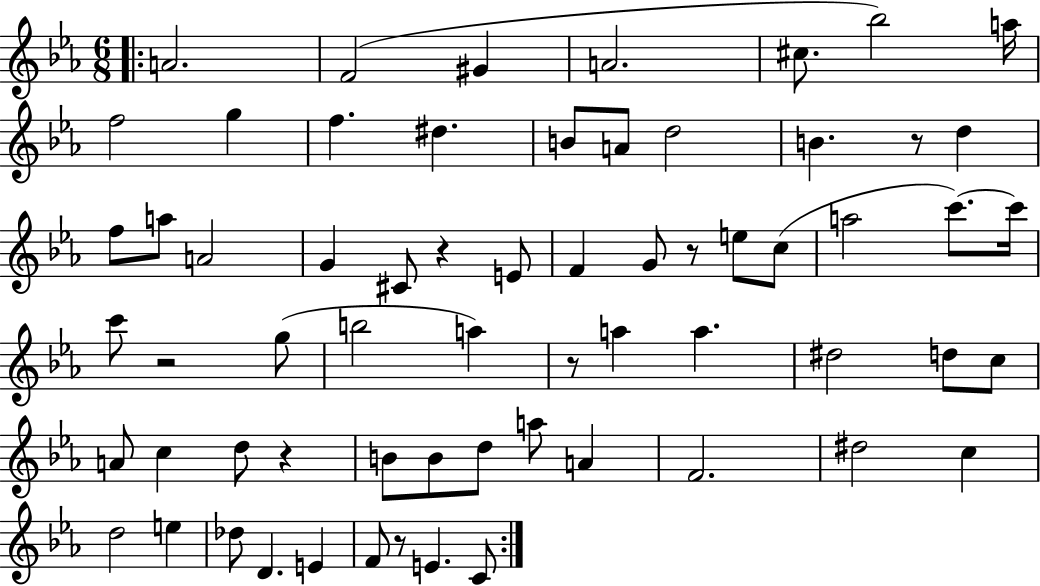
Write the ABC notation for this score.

X:1
T:
M:6/8
L:1/8
K:Eb
|: =A6 | (F4 ^G2 | =A6 | ^c3/2 b4) =a/2 |
f4 g2 | f3 ^d3 | =B =A d4 | =B3 z d2 |
f =a =A4 | G2 ^C z2 =E | F2 G z =e (c | =a4 c'3/2-) c'/2 |
c' z4 (g | =b4 =a2) | z =a2 =a3 | ^d4 =d c |
=A c2 d z2 | =B =B d =a =A2 | F6 | ^d4 c2 |
d4 =e2 | _d =D3 =E2 | F z =E3 C :|